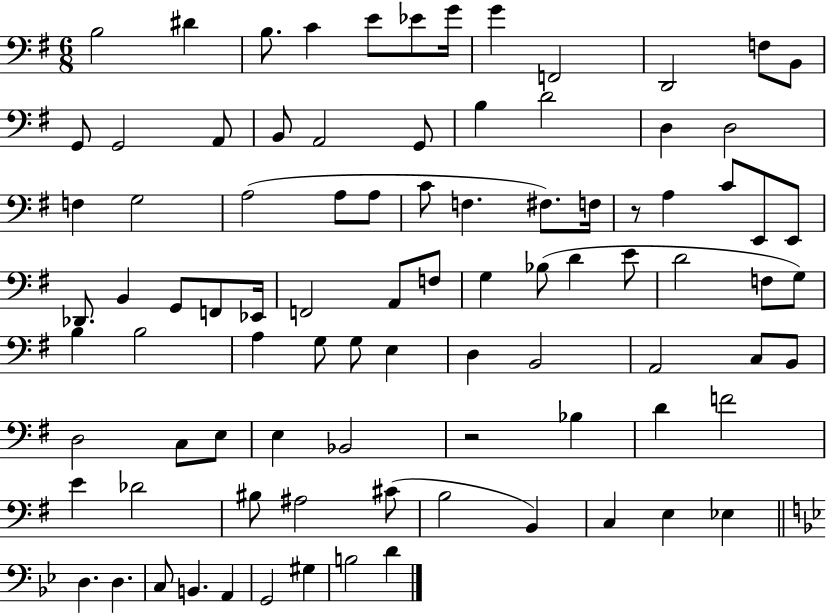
{
  \clef bass
  \numericTimeSignature
  \time 6/8
  \key g \major
  b2 dis'4 | b8. c'4 e'8 ees'8 g'16 | g'4 f,2 | d,2 f8 b,8 | \break g,8 g,2 a,8 | b,8 a,2 g,8 | b4 d'2 | d4 d2 | \break f4 g2 | a2( a8 a8 | c'8 f4. fis8.) f16 | r8 a4 c'8 e,8 e,8 | \break des,8. b,4 g,8 f,8 ees,16 | f,2 a,8 f8 | g4 bes8( d'4 e'8 | d'2 f8 g8) | \break b4 b2 | a4 g8 g8 e4 | d4 b,2 | a,2 c8 b,8 | \break d2 c8 e8 | e4 bes,2 | r2 bes4 | d'4 f'2 | \break e'4 des'2 | bis8 ais2 cis'8( | b2 b,4) | c4 e4 ees4 | \break \bar "||" \break \key bes \major d4. d4. | c8 b,4. a,4 | g,2 gis4 | b2 d'4 | \break \bar "|."
}